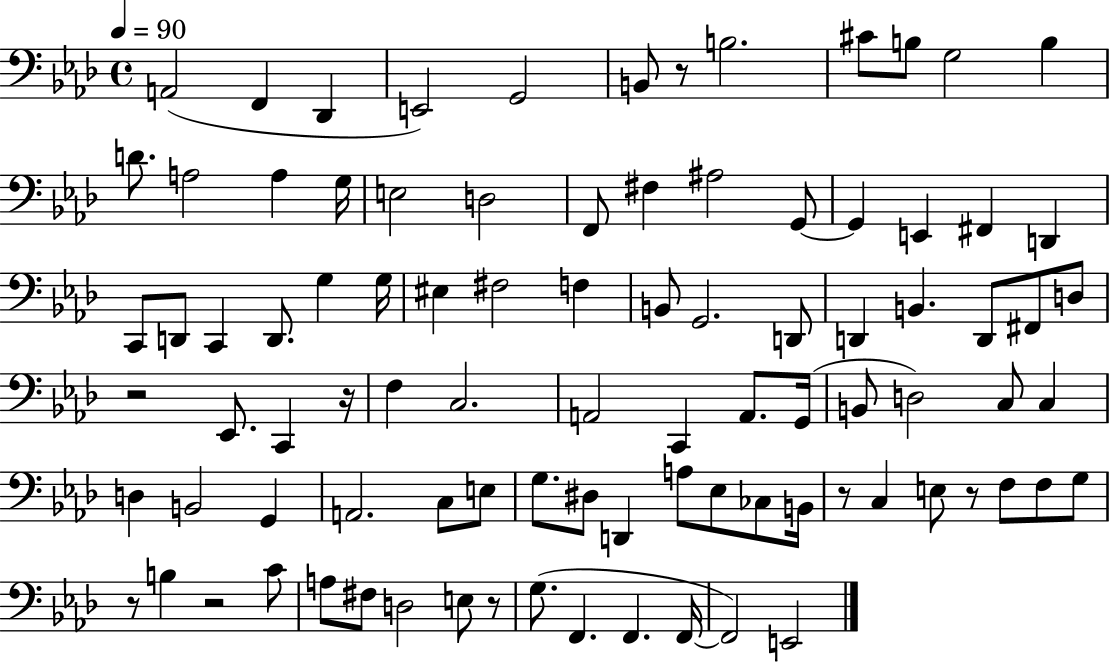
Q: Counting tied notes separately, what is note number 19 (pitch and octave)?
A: F#3